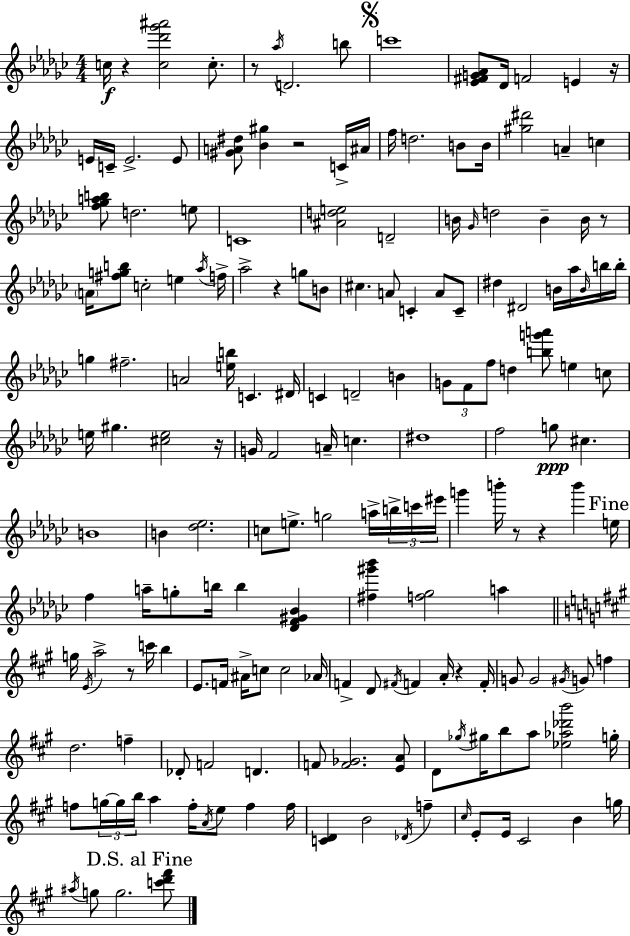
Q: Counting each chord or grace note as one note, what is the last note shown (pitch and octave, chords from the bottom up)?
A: [C6,D6,F#6]